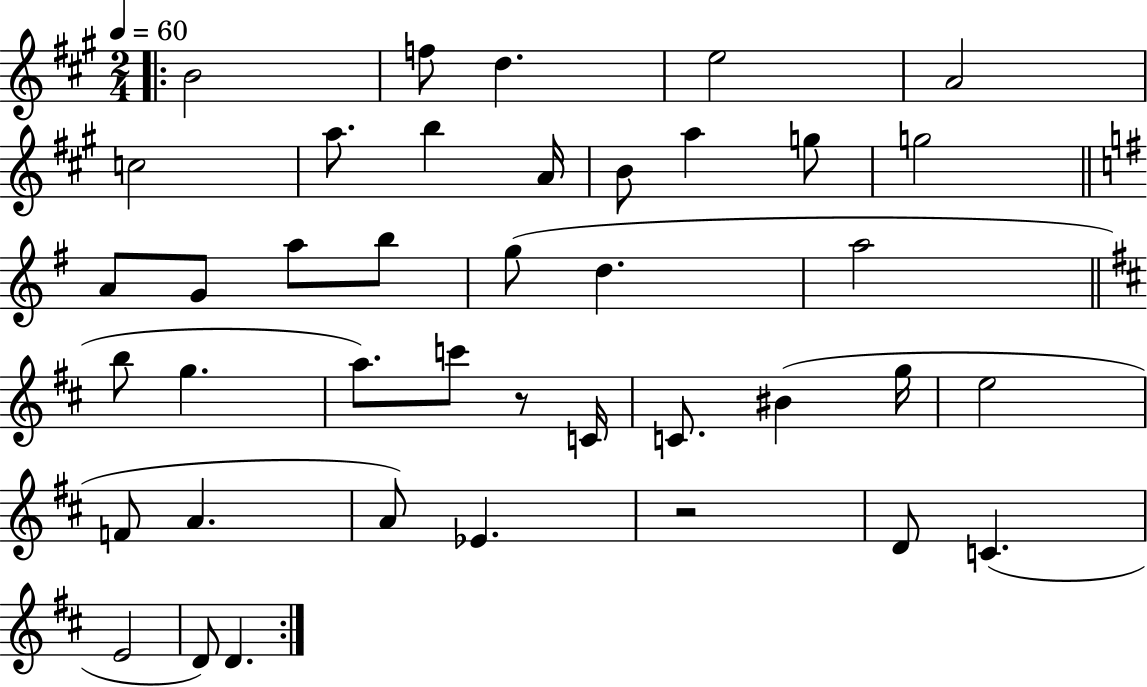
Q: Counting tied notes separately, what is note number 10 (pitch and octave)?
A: B4